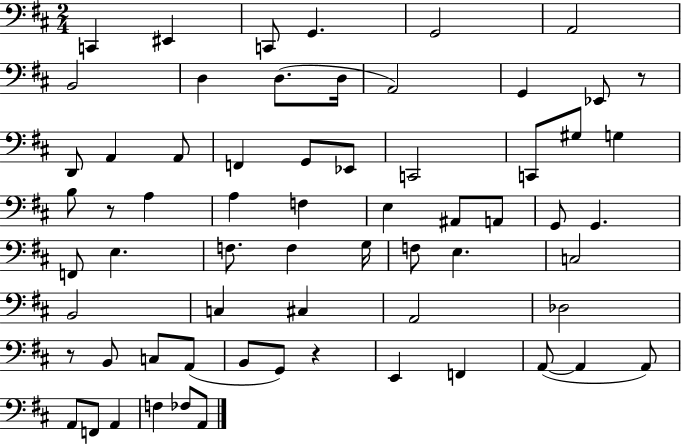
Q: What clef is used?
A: bass